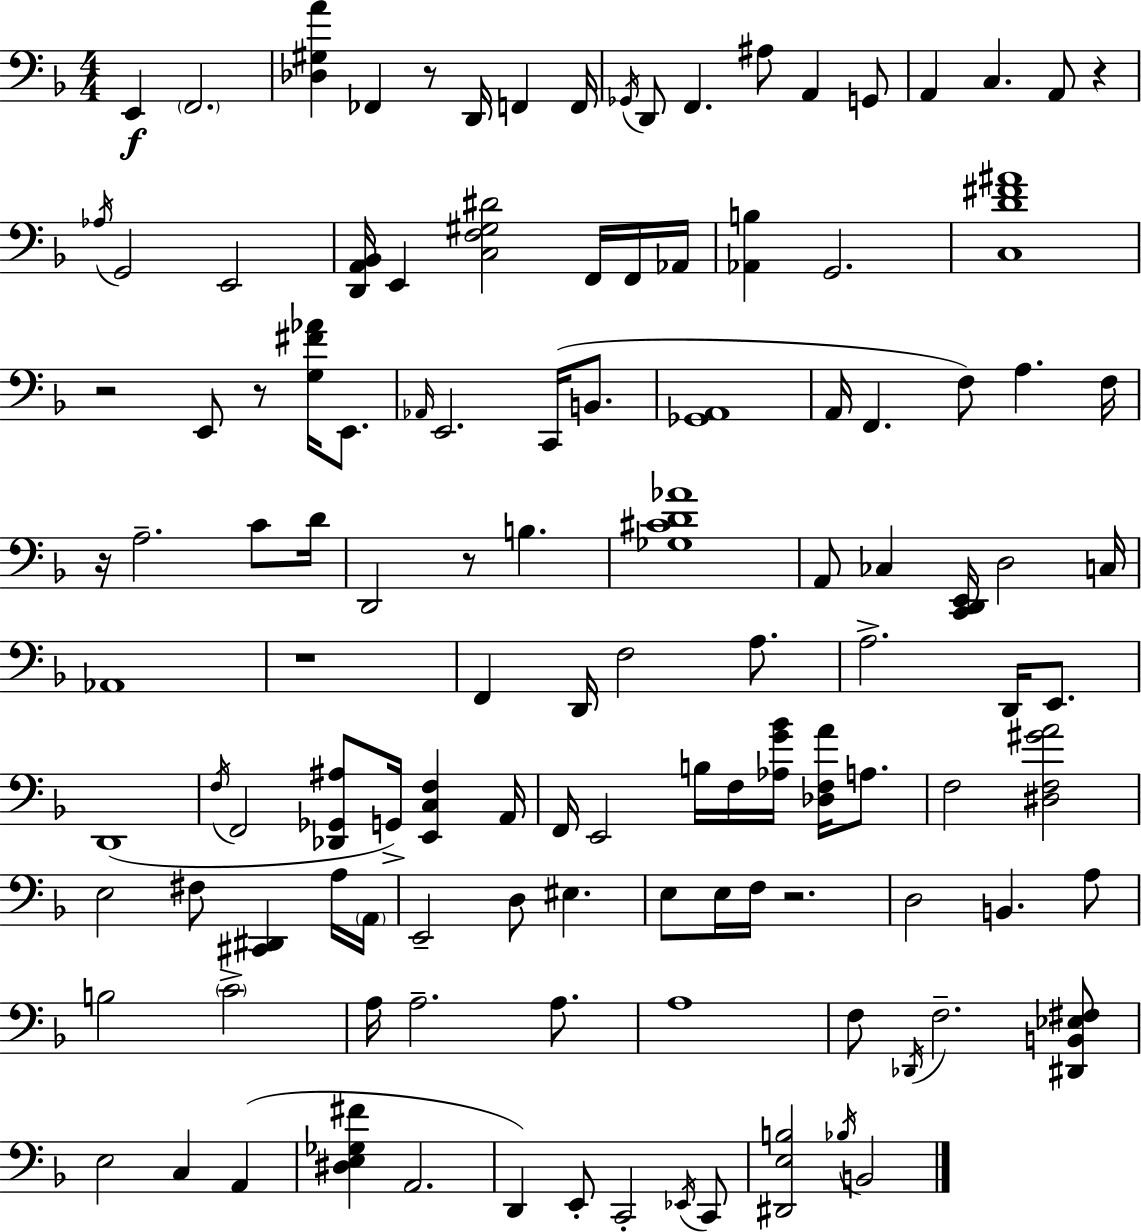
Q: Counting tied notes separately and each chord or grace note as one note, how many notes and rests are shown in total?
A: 121